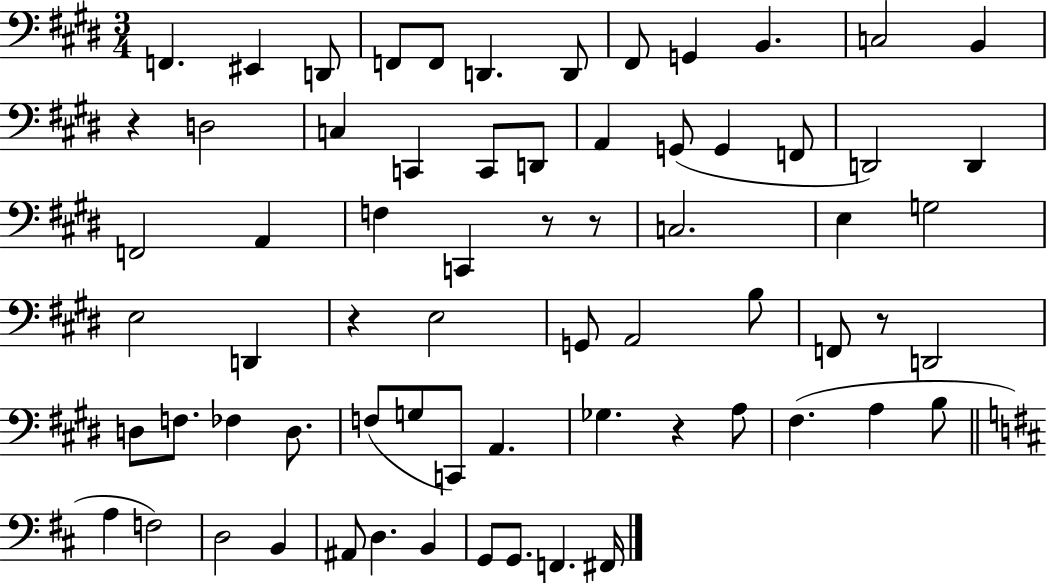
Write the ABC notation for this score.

X:1
T:
M:3/4
L:1/8
K:E clef=bass
=F,,3 ^E,,2 =D,, | =F,, =F,, =D,,3 =D,, | F,, =G,,2 B,,3 | =C,4 B,,2 |
z2 =D,4 | =C,2 =C,,2 =C,, =D,, | A,,2 (=G,, =G,,2 =F,, | =D,,4) =D,,2 |
=F,,4 A,,2 | =F,2 =C,,2 z z | =C,6 | E,2 =G,4 |
E,4 =D,,2 | z2 E,4 | =G,, A,,4 B, | =F,, z =D,,4 |
=D, =F,3/2 _F,2 =D,3/2 | (=F, =G, =C,,) A,,3 | _G,3 z2 A, | (F,3 A,2 B, ||
K:D clef=bass
A,2 =F,4) | D,4 B,,2 | ^A,, D,3 B,,2 | G,, G,,3/2 =F,,3 ^F,,/2 |]